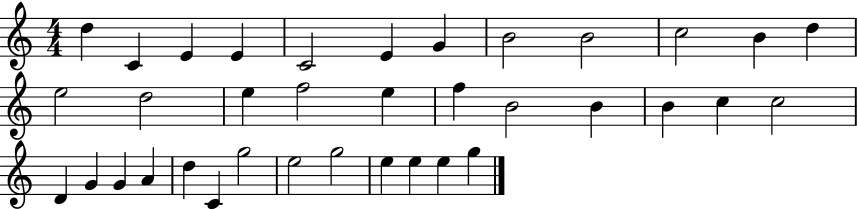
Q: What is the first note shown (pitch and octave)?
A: D5